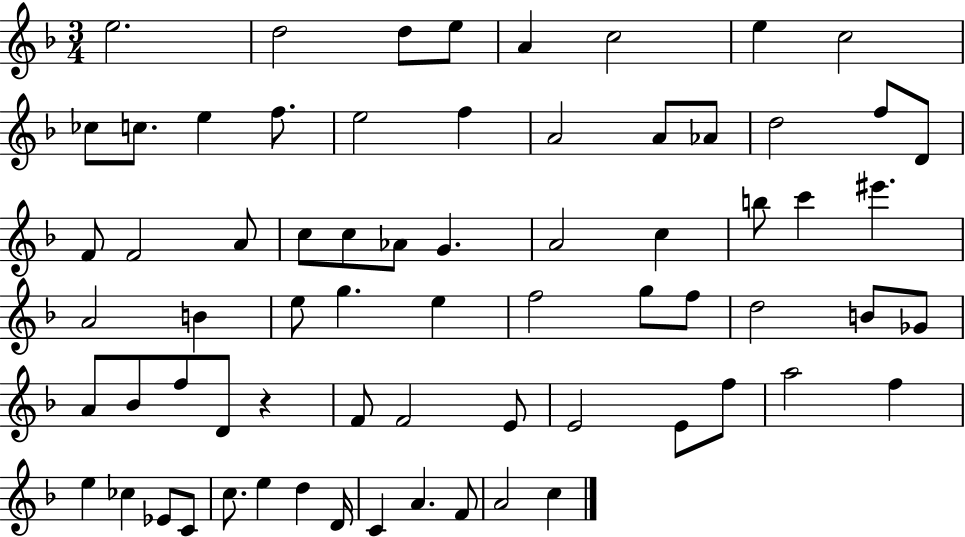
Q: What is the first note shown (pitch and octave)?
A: E5